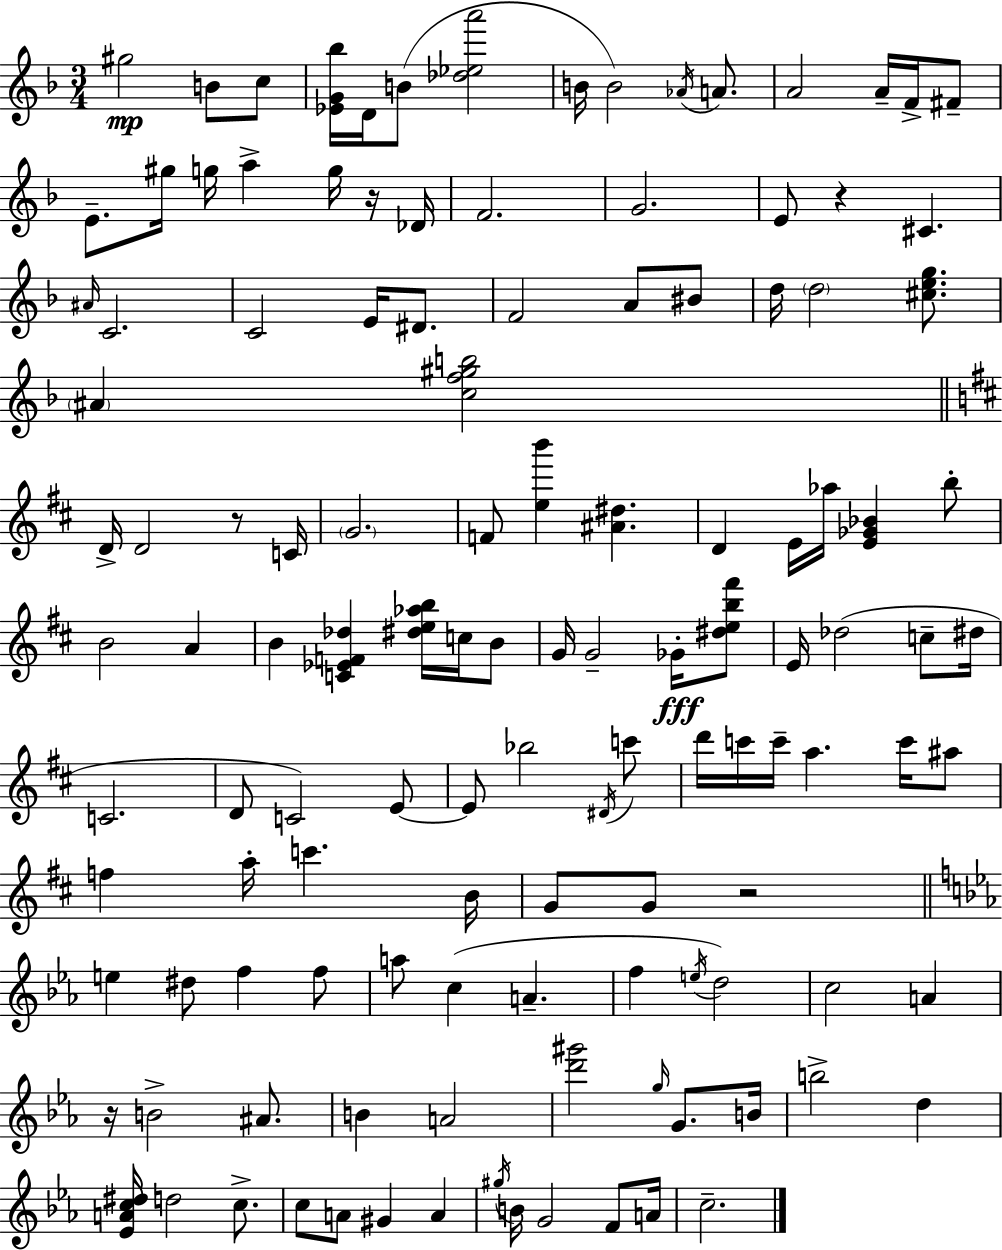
{
  \clef treble
  \numericTimeSignature
  \time 3/4
  \key f \major
  gis''2\mp b'8 c''8 | <ees' g' bes''>16 d'16 b'8( <des'' ees'' a'''>2 | b'16 b'2) \acciaccatura { aes'16 } a'8. | a'2 a'16-- f'16-> fis'8-- | \break e'8.-- gis''16 g''16 a''4-> g''16 r16 des'16 | f'2. | g'2. | e'8 r4 cis'4. | \break \grace { ais'16 } c'2. | c'2 e'16 dis'8. | f'2 a'8 bis'8 | d''16 \parenthesize d''2 <cis'' e'' g''>8. | \break \parenthesize ais'4 <c'' f'' gis'' b''>2 | \bar "||" \break \key d \major d'16-> d'2 r8 c'16 | \parenthesize g'2. | f'8 <e'' b'''>4 <ais' dis''>4. | d'4 e'16 aes''16 <e' ges' bes'>4 b''8-. | \break b'2 a'4 | b'4 <c' ees' f' des''>4 <dis'' e'' aes'' b''>16 c''16 b'8 | g'16 g'2-- ges'16-.\fff <dis'' e'' b'' fis'''>8 | e'16 des''2( c''8-- dis''16 | \break c'2. | d'8 c'2) e'8~ | e'8 bes''2 \acciaccatura { dis'16 } c'''8 | d'''16 c'''16 c'''16-- a''4. c'''16 ais''8 | \break f''4 a''16-. c'''4. b'16 | g'8 g'8 r2 | \bar "||" \break \key c \minor e''4 dis''8 f''4 f''8 | a''8 c''4( a'4.-- | f''4 \acciaccatura { e''16 }) d''2 | c''2 a'4 | \break r16 b'2-> ais'8. | b'4 a'2 | <d''' gis'''>2 \grace { g''16 } g'8. b'16 | b''2-> d''4 | \break <ees' a' c'' dis''>16 d''2 c''8.-> | c''8 a'8 gis'4 a'4 | \acciaccatura { gis''16 } b'16 g'2 f'8 a'16 | c''2.-- | \break \bar "|."
}